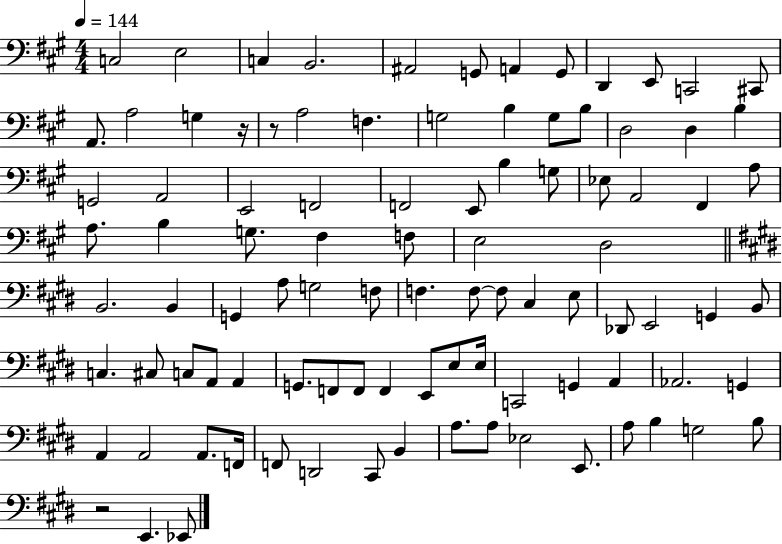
{
  \clef bass
  \numericTimeSignature
  \time 4/4
  \key a \major
  \tempo 4 = 144
  c2 e2 | c4 b,2. | ais,2 g,8 a,4 g,8 | d,4 e,8 c,2 cis,8 | \break a,8. a2 g4 r16 | r8 a2 f4. | g2 b4 g8 b8 | d2 d4 b4 | \break g,2 a,2 | e,2 f,2 | f,2 e,8 b4 g8 | ees8 a,2 fis,4 a8 | \break a8. b4 g8. fis4 f8 | e2 d2 | \bar "||" \break \key e \major b,2. b,4 | g,4 a8 g2 f8 | f4. f8~ f8 cis4 e8 | des,8 e,2 g,4 b,8 | \break c4. cis8 c8 a,8 a,4 | g,8. f,8 f,8 f,4 e,8 e8 e16 | c,2 g,4 a,4 | aes,2. g,4 | \break a,4 a,2 a,8. f,16 | f,8 d,2 cis,8 b,4 | a8. a8 ees2 e,8. | a8 b4 g2 b8 | \break r2 e,4. ees,8 | \bar "|."
}